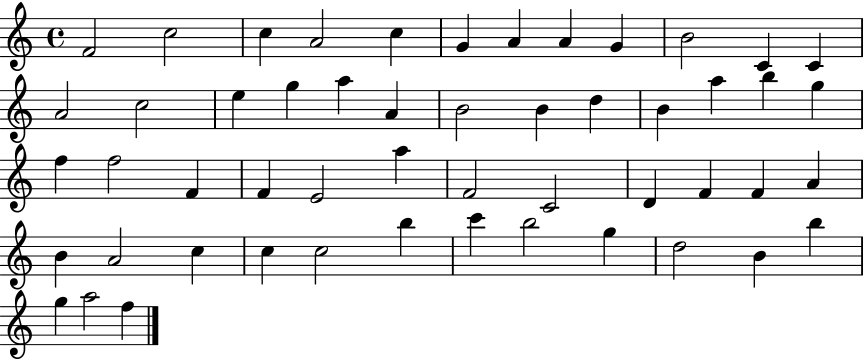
X:1
T:
M:C
L:1/8
K:C
F4 c4 | c2 A4 c2 | G2 A2 A2 G2 | B4 C2 C2 |
A4 c4 | e2 g2 a2 A2 | B4 B2 d2 | B2 a2 b2 g2 |
f2 f4 F2 | F2 E4 a2 | F4 C4 | D2 F2 F2 A2 |
B2 A4 c2 | c2 c4 b2 | c'2 b4 g2 | d4 B2 b2 |
g2 a4 f2 |]